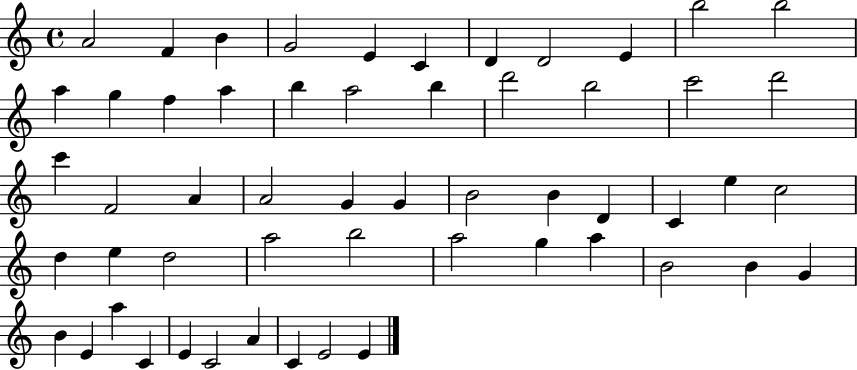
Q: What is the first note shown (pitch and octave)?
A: A4